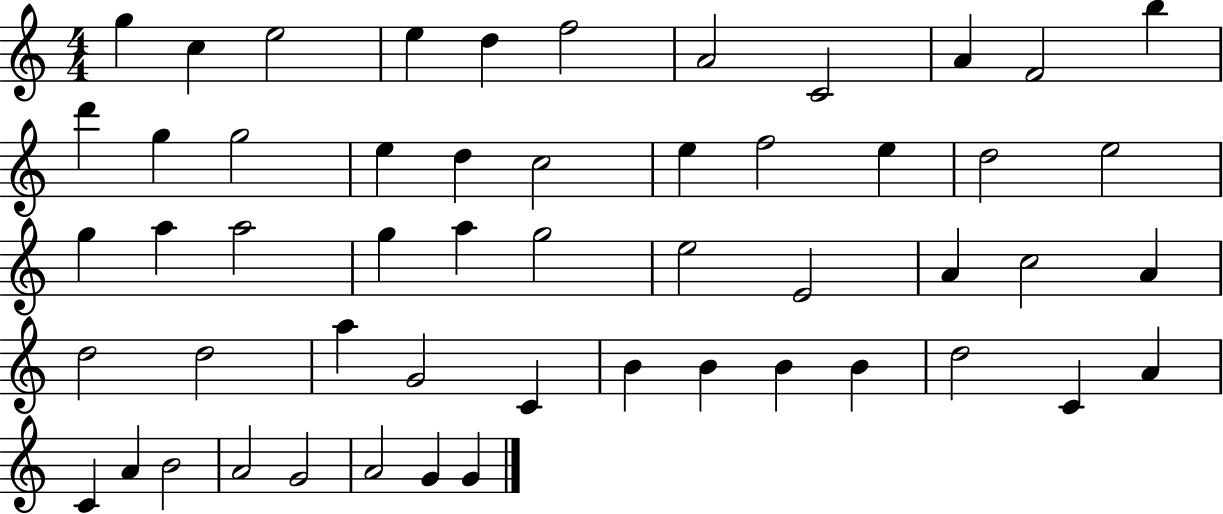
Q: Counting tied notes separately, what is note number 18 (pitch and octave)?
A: E5